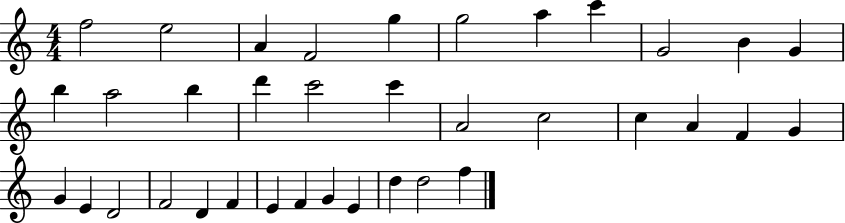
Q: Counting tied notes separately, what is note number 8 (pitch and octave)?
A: C6